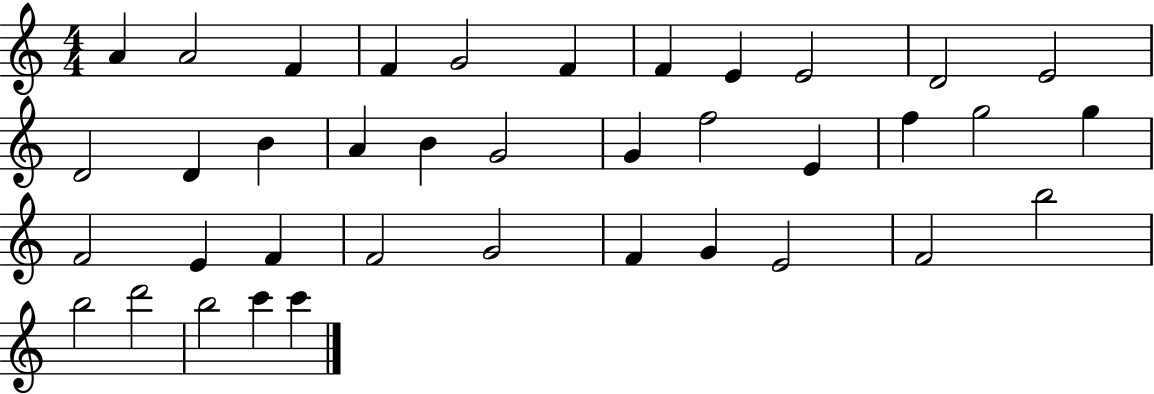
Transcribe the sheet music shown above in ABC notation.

X:1
T:
M:4/4
L:1/8
K:C
A2 A4 F2 | F2 G4 F2 | F2 E2 E4 | D4 E4 |
D4 D2 B2 | A2 B2 G4 | G2 f4 E2 | f2 g4 g2 |
F4 E2 F2 | F4 G4 | F2 G2 E4 | F4 b4 |
b4 d'4 | b4 c'2 c'2 |]